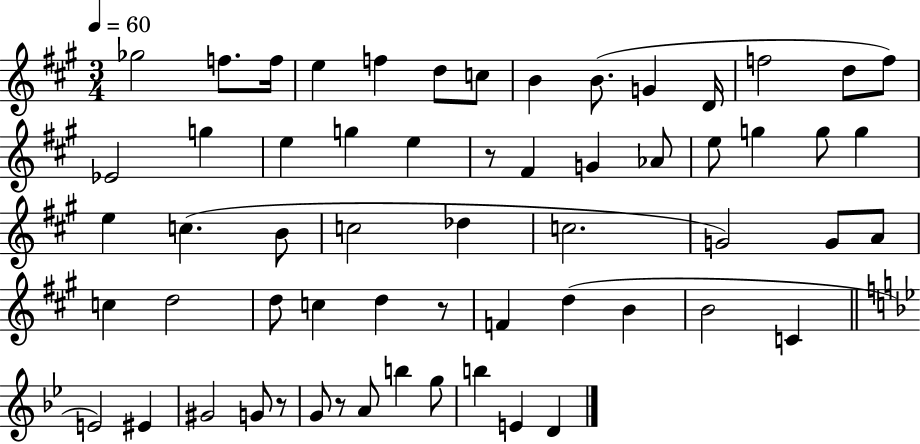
Gb5/h F5/e. F5/s E5/q F5/q D5/e C5/e B4/q B4/e. G4/q D4/s F5/h D5/e F5/e Eb4/h G5/q E5/q G5/q E5/q R/e F#4/q G4/q Ab4/e E5/e G5/q G5/e G5/q E5/q C5/q. B4/e C5/h Db5/q C5/h. G4/h G4/e A4/e C5/q D5/h D5/e C5/q D5/q R/e F4/q D5/q B4/q B4/h C4/q E4/h E#4/q G#4/h G4/e R/e G4/e R/e A4/e B5/q G5/e B5/q E4/q D4/q